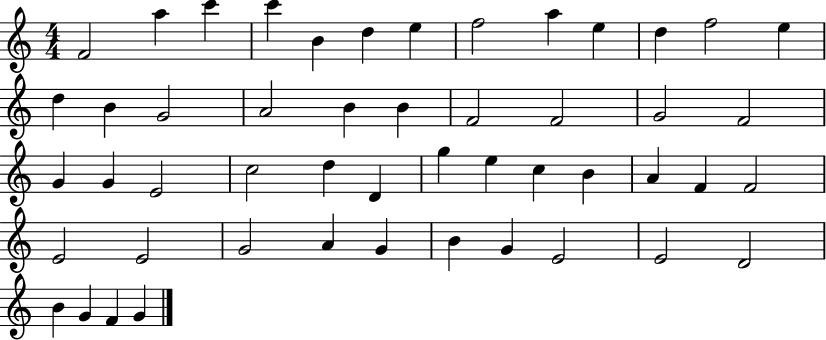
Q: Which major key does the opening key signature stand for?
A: C major